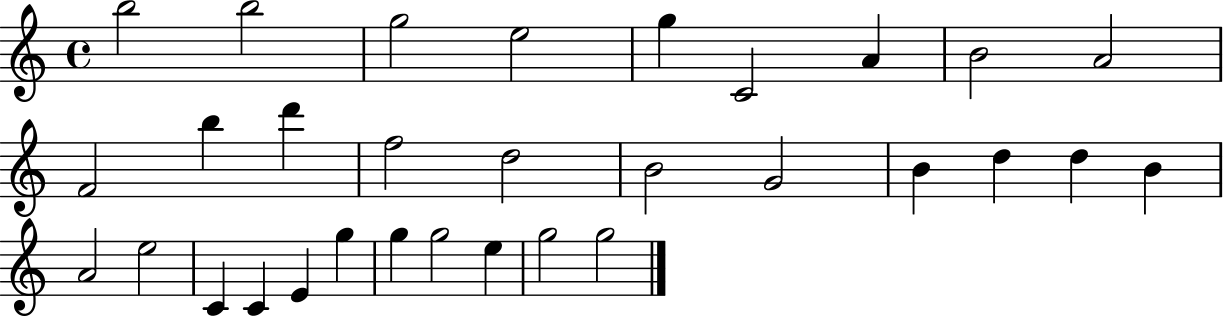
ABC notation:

X:1
T:
M:C
L:1/8
K:C
b4 b4 | g4 e4 | g2 C4 A2 | B4 A4 |
F4 b2 d'2 | f4 d4 | B4 G4 | B2 d2 d2 B2 |
A4 e4 | C2 C2 E2 g2 | g2 g4 e2 | g4 g4 |]